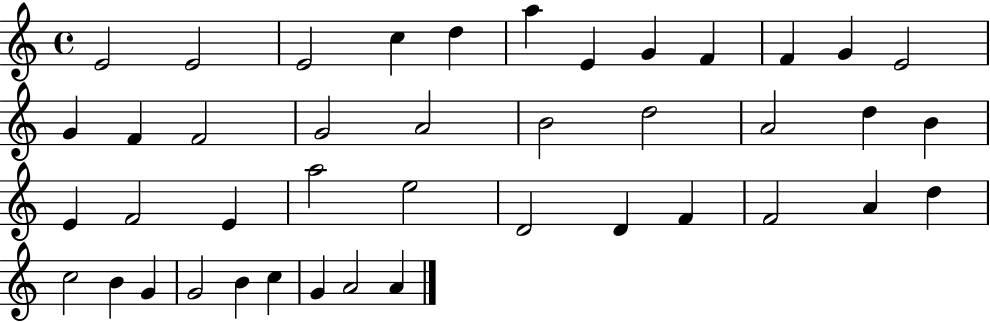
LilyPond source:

{
  \clef treble
  \time 4/4
  \defaultTimeSignature
  \key c \major
  e'2 e'2 | e'2 c''4 d''4 | a''4 e'4 g'4 f'4 | f'4 g'4 e'2 | \break g'4 f'4 f'2 | g'2 a'2 | b'2 d''2 | a'2 d''4 b'4 | \break e'4 f'2 e'4 | a''2 e''2 | d'2 d'4 f'4 | f'2 a'4 d''4 | \break c''2 b'4 g'4 | g'2 b'4 c''4 | g'4 a'2 a'4 | \bar "|."
}